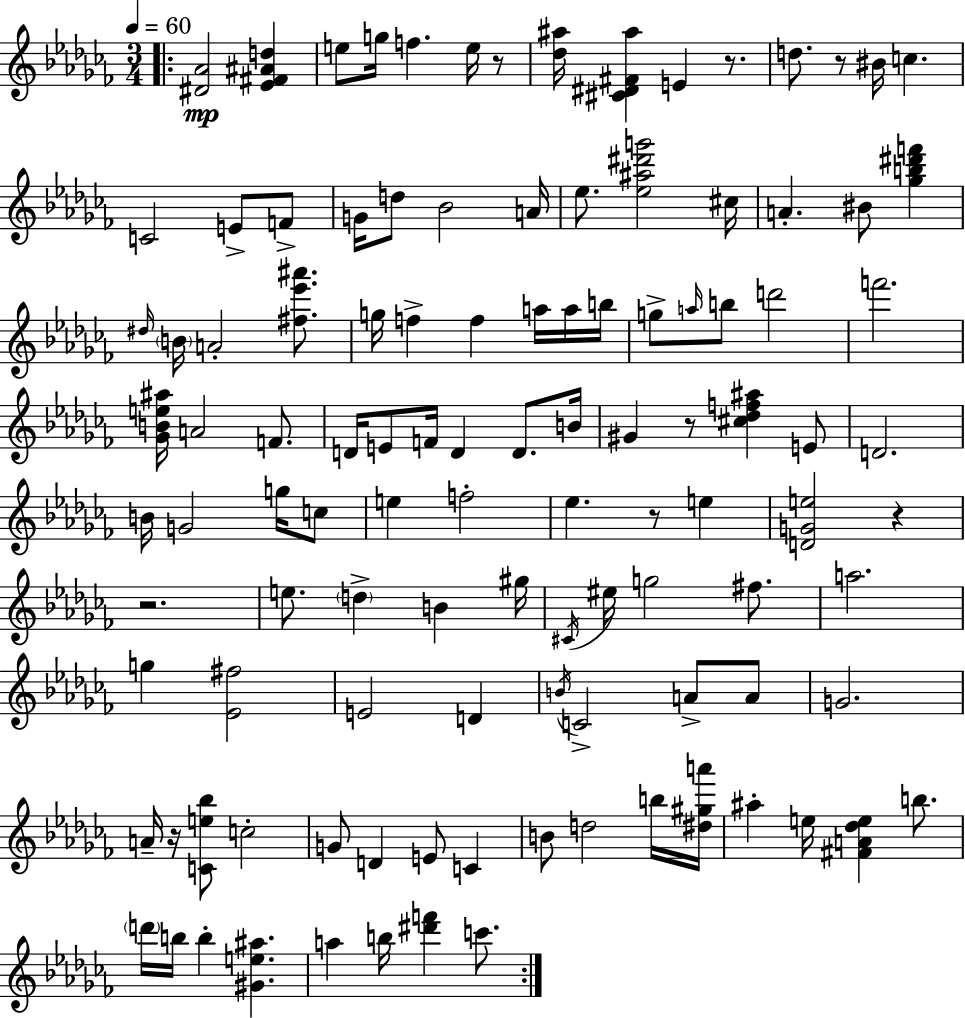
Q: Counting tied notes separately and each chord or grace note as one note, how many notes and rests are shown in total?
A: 111